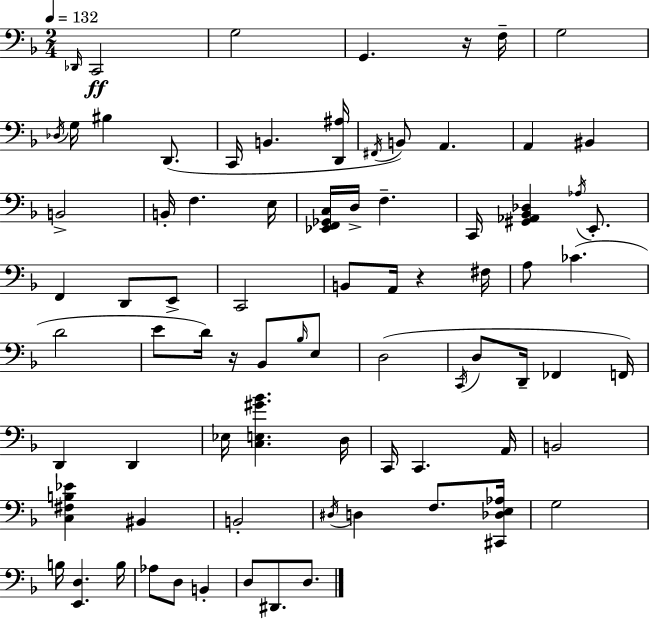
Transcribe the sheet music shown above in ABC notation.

X:1
T:
M:2/4
L:1/8
Q:1/4=132
K:Dm clef=bass
{_D,,/2} !ff!C,,4 | G,4 | G,,3 z/2 !tenuto!F,/2 | G,4 |
{/_D,/2} G,/2 ^B,2 (=D,,3/2 | C,,/2 =B,,3 [D,,^A,]/2 | {/^F,,/2} =B,,) A,,3 | A,,2 ^B,,2 |
!accent!=B,,4 | .=B,,/2 F,3 E,/2 | [_E,,F,,_G,,C,]/2 !accent!D,/2 !tenuto!F,3 | C,,/2 [^G,,_A,,B,,_D,]2 {/_A,/2} .E,,3/2 |
F,,2 D,, !accent!E,, | C,,4 | =B,, A,,/2 z2 ^F,/2 | A, (_C3 |
D4 | E D/2) z/2 B,, {B,/2} E, | (D,4 | {/C,,/2} D, !tenuto!D,,/2 _F,,2 =F,,/2) |
D,,2 D,,2 | _E,/2 [C,=E,^GB]3 D,/2 | C,,/2 C,,3 A,,/2 | =B,,4 |
[C,^F,=B,_E]2 ^B,,2 | .=B,,4 | {/^D,/2} =D,2 F,3/2 [^C,,_D,E,_A,]/2 | G,4 |
=B,/2 [E,,D,]3 =B,/2 | _A, D, .=B,,2 | D, ^D,,3/2 =D,3/2 |]